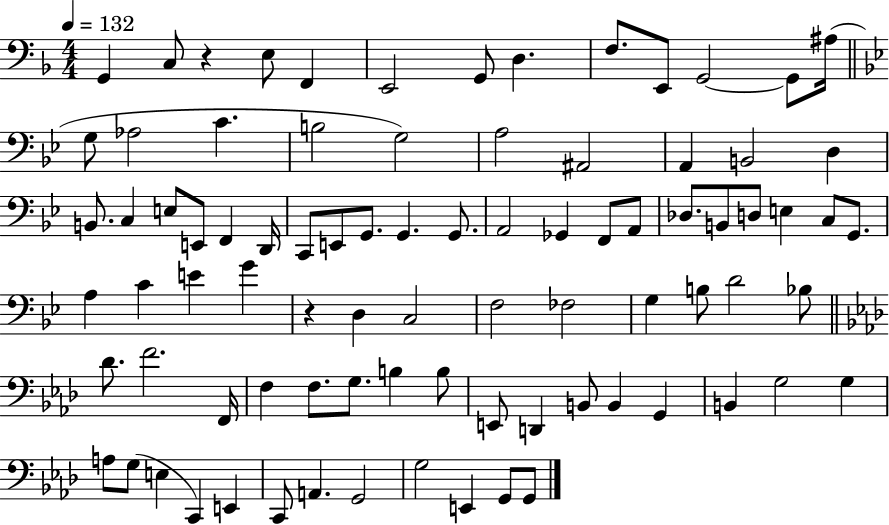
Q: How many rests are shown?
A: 2